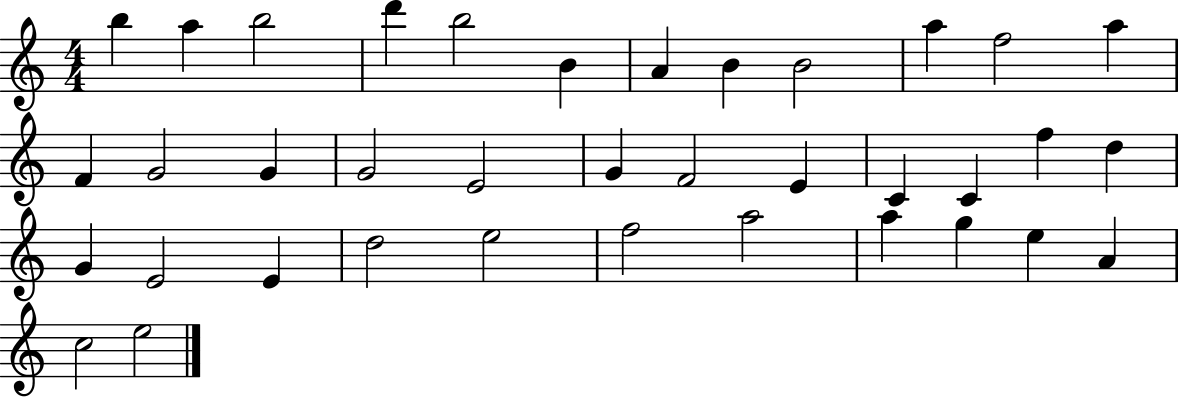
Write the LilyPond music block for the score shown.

{
  \clef treble
  \numericTimeSignature
  \time 4/4
  \key c \major
  b''4 a''4 b''2 | d'''4 b''2 b'4 | a'4 b'4 b'2 | a''4 f''2 a''4 | \break f'4 g'2 g'4 | g'2 e'2 | g'4 f'2 e'4 | c'4 c'4 f''4 d''4 | \break g'4 e'2 e'4 | d''2 e''2 | f''2 a''2 | a''4 g''4 e''4 a'4 | \break c''2 e''2 | \bar "|."
}